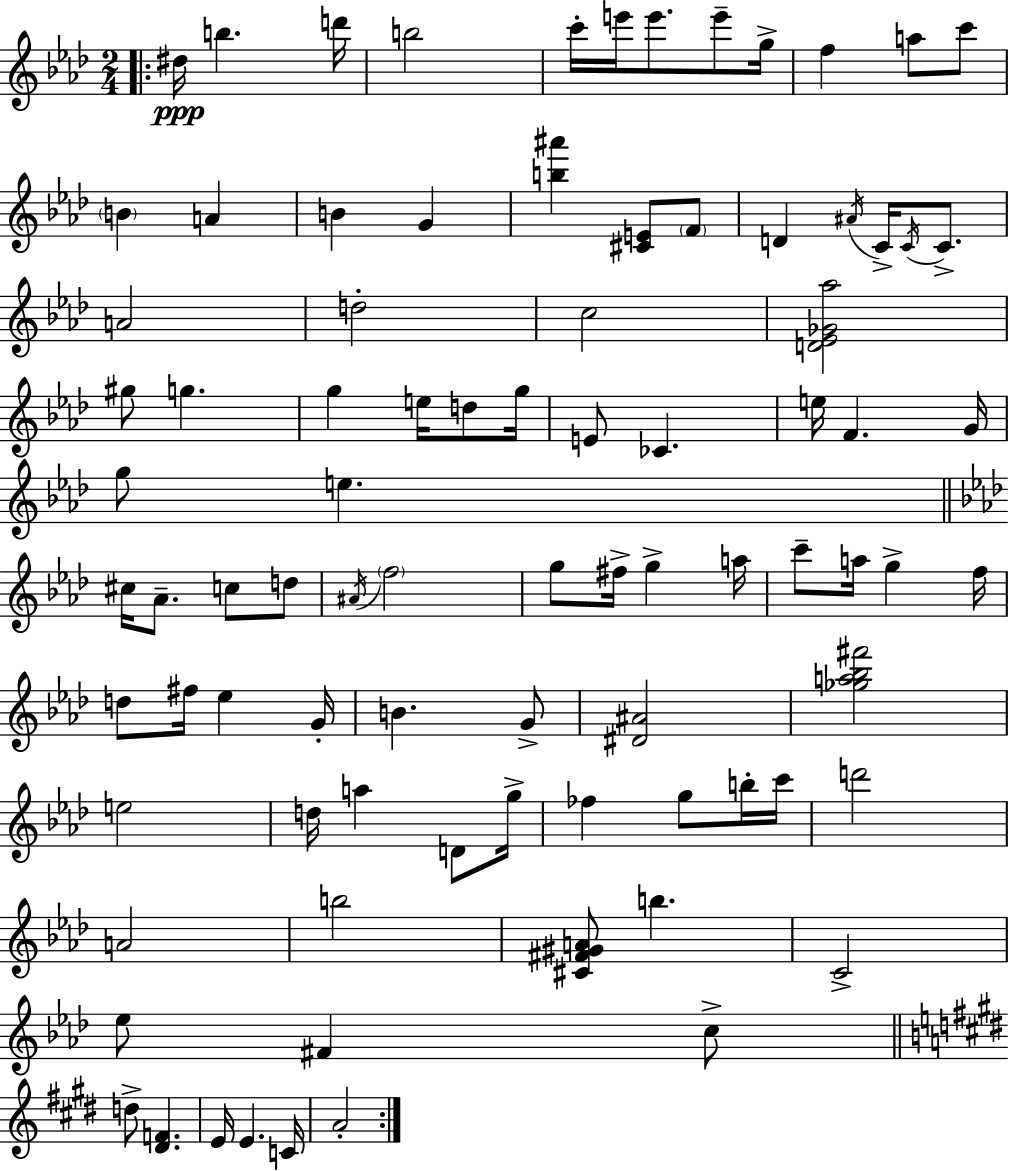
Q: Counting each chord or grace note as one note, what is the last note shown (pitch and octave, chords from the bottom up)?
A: A4